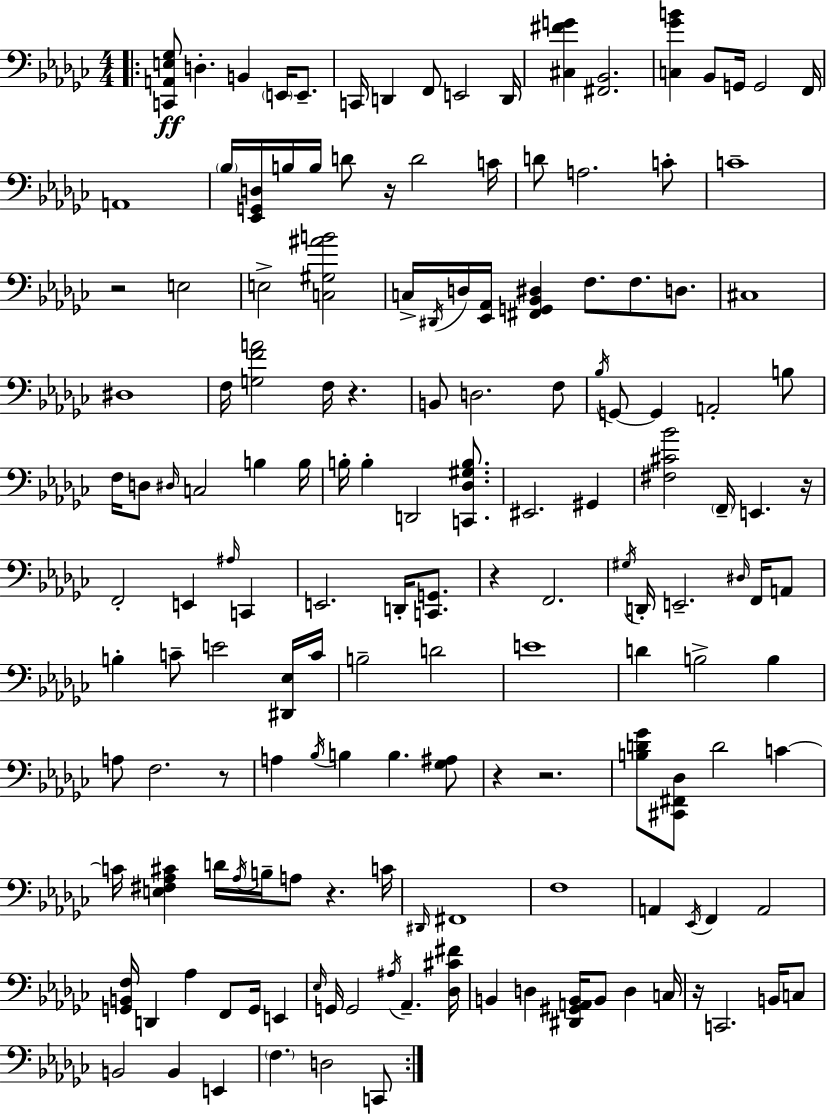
[C2,A2,E3,Gb3]/e D3/q. B2/q E2/s E2/e. C2/s D2/q F2/e E2/h D2/s [C#3,F#4,G4]/q [F#2,Bb2]/h. [C3,Gb4,B4]/q Bb2/e G2/s G2/h F2/s A2/w Bb3/s [Eb2,G2,D3]/s B3/s B3/s D4/e R/s D4/h C4/s D4/e A3/h. C4/e C4/w R/h E3/h E3/h [C3,G#3,A#4,B4]/h C3/s {D#2/s} D3/s [Eb2,Ab2]/s [F#2,G2,Bb2,D#3]/q F3/e. F3/e. D3/e. C#3/w D#3/w F3/s [G3,F4,A4]/h F3/s R/q. B2/e D3/h. F3/e {Bb3/s} G2/e G2/q A2/h B3/e F3/s D3/e {D#3/s} C3/h B3/q B3/s B3/s B3/q D2/h [C2,Db3,G#3,B3]/e. E#2/h. G#2/q [F#3,C#4,Bb4]/h F2/s E2/q. R/s F2/h E2/q {A#3/s} C2/q E2/h. D2/s [C2,G2]/e. R/q F2/h. {G#3/s} D2/s E2/h. {D#3/s} F2/s A2/e B3/q C4/e E4/h [D#2,Eb3]/s C4/s B3/h D4/h E4/w D4/q B3/h B3/q A3/e F3/h. R/e A3/q {Bb3/s} B3/q B3/q. [Gb3,A#3]/e R/q R/h. [B3,D4,Gb4]/e [C#2,F#2,Db3]/e D4/h C4/q C4/s [E3,F#3,Ab3,C#4]/q D4/s {Ab3/s} B3/s A3/e R/q. C4/s {D#2/s} F#2/w F3/w A2/q {Eb2/s} F2/q A2/h [G2,B2,F3]/s D2/q Ab3/q F2/e G2/s E2/q {Eb3/s} G2/s G2/h {A#3/s} Ab2/q. [Db3,C#4,F#4]/s B2/q D3/q [D#2,G#2,A2,B2]/s B2/e D3/q C3/s R/s C2/h. B2/s C3/e B2/h B2/q E2/q F3/q. D3/h C2/e